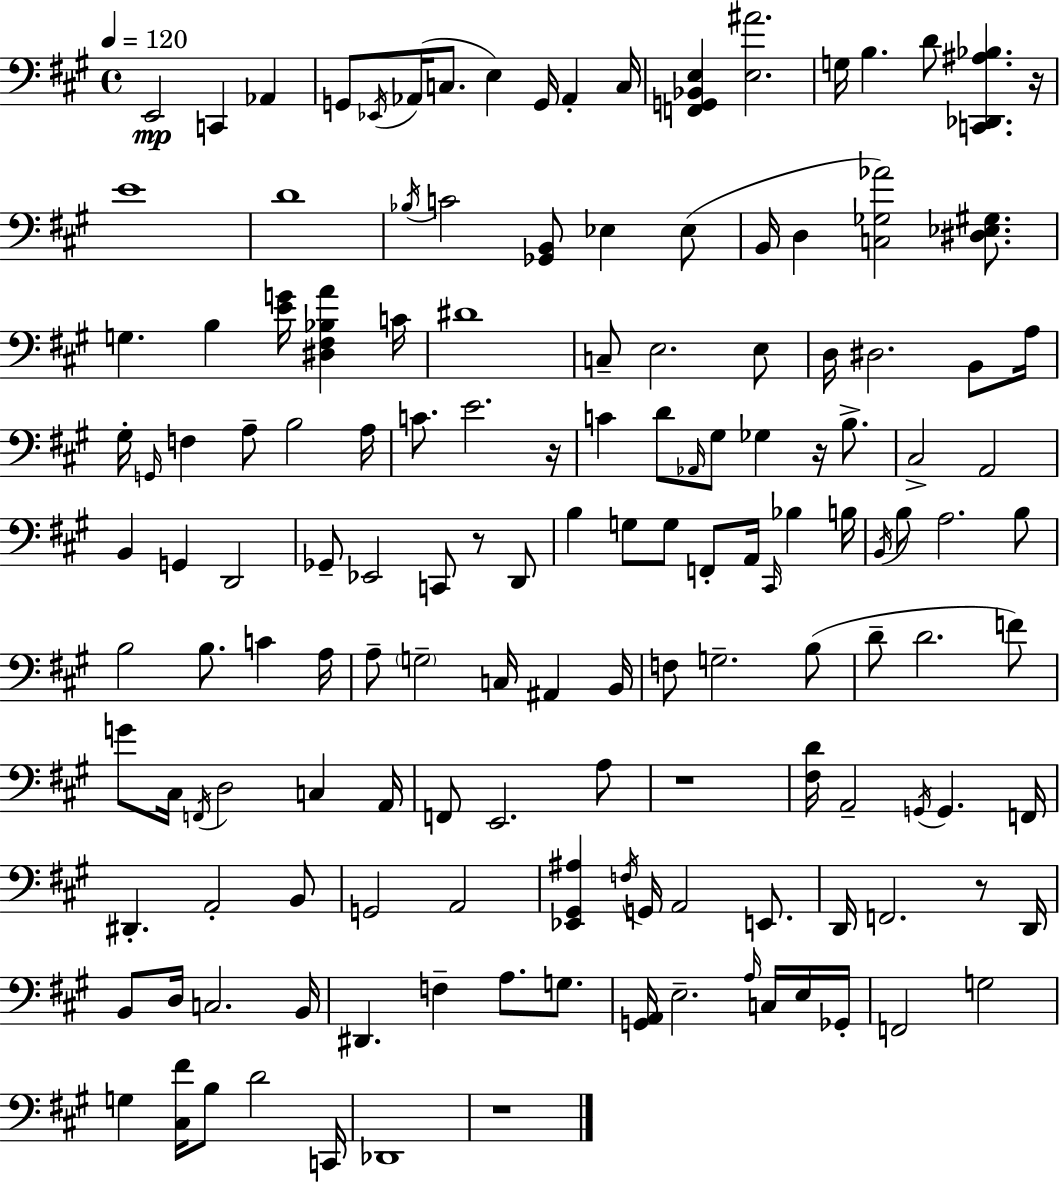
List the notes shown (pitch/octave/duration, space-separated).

E2/h C2/q Ab2/q G2/e {Eb2/s} Ab2/s C3/e. E3/q G2/s Ab2/q C3/s [F2,G2,Bb2,E3]/q [E3,A#4]/h. G3/s B3/q. D4/e [C2,Db2,A#3,Bb3]/q. R/s E4/w D4/w {Bb3/s} C4/h [Gb2,B2]/e Eb3/q Eb3/e B2/s D3/q [C3,Gb3,Ab4]/h [D#3,Eb3,G#3]/e. G3/q. B3/q [E4,G4]/s [D#3,F#3,Bb3,A4]/q C4/s D#4/w C3/e E3/h. E3/e D3/s D#3/h. B2/e A3/s G#3/s {G2/s} F3/q A3/e B3/h A3/s C4/e. E4/h. R/s C4/q D4/e {Ab2/s} G#3/e Gb3/q R/s B3/e. C#3/h A2/h B2/q G2/q D2/h Gb2/e Eb2/h C2/e R/e D2/e B3/q G3/e G3/e F2/e A2/s {C#2/s} Bb3/q B3/s {B2/s} B3/e A3/h. B3/e B3/h B3/e. C4/q A3/s A3/e G3/h C3/s A#2/q B2/s F3/e G3/h. B3/e D4/e D4/h. F4/e G4/e C#3/s {F2/s} D3/h C3/q A2/s F2/e E2/h. A3/e R/w [F#3,D4]/s A2/h {G2/s} G2/q. F2/s D#2/q. A2/h B2/e G2/h A2/h [Eb2,G#2,A#3]/q {F3/s} G2/s A2/h E2/e. D2/s F2/h. R/e D2/s B2/e D3/s C3/h. B2/s D#2/q. F3/q A3/e. G3/e. [G2,A2]/s E3/h. {A3/s} C3/s E3/s Gb2/s F2/h G3/h G3/q [C#3,F#4]/s B3/e D4/h C2/s Db2/w R/w